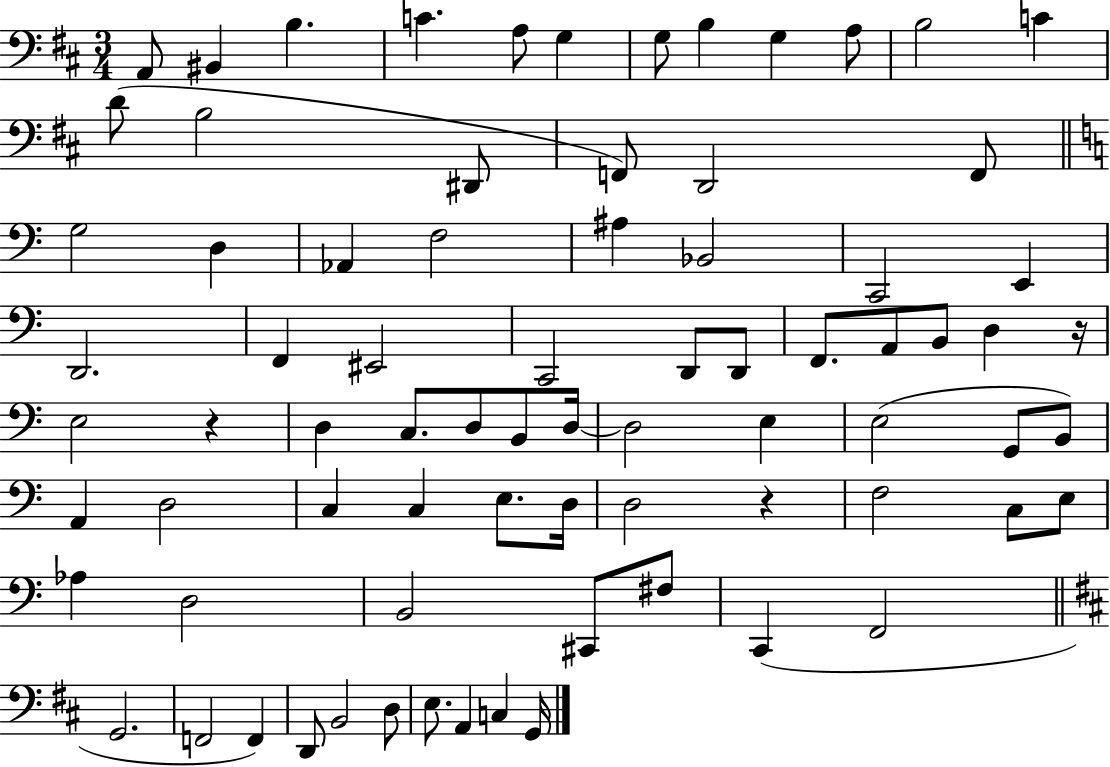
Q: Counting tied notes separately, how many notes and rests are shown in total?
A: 77